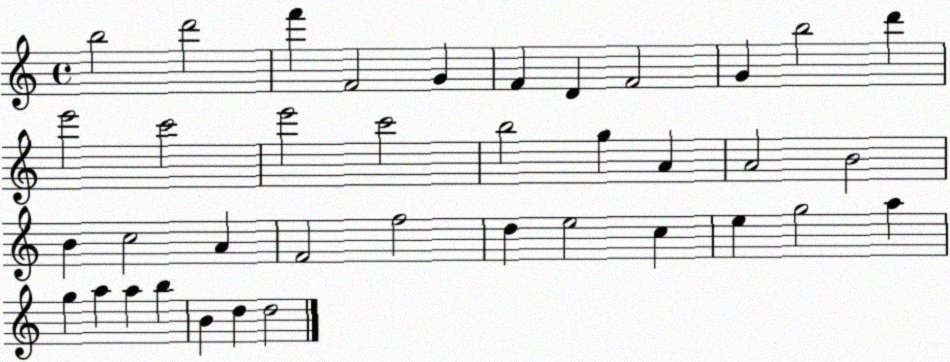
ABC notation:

X:1
T:
M:C
L:1/8
K:C
b4 d'4 | f'2 F4 G2 | F2 D2 F4 | G2 b4 d'2 |
e'4 c'4 | e'4 c'4 | b4 g2 A2 | A4 B4 |
B2 c4 A2 | F4 f4 | d2 e4 c2 | e2 g4 a2 |
g2 a2 a2 b2 | B2 d2 d4 |]